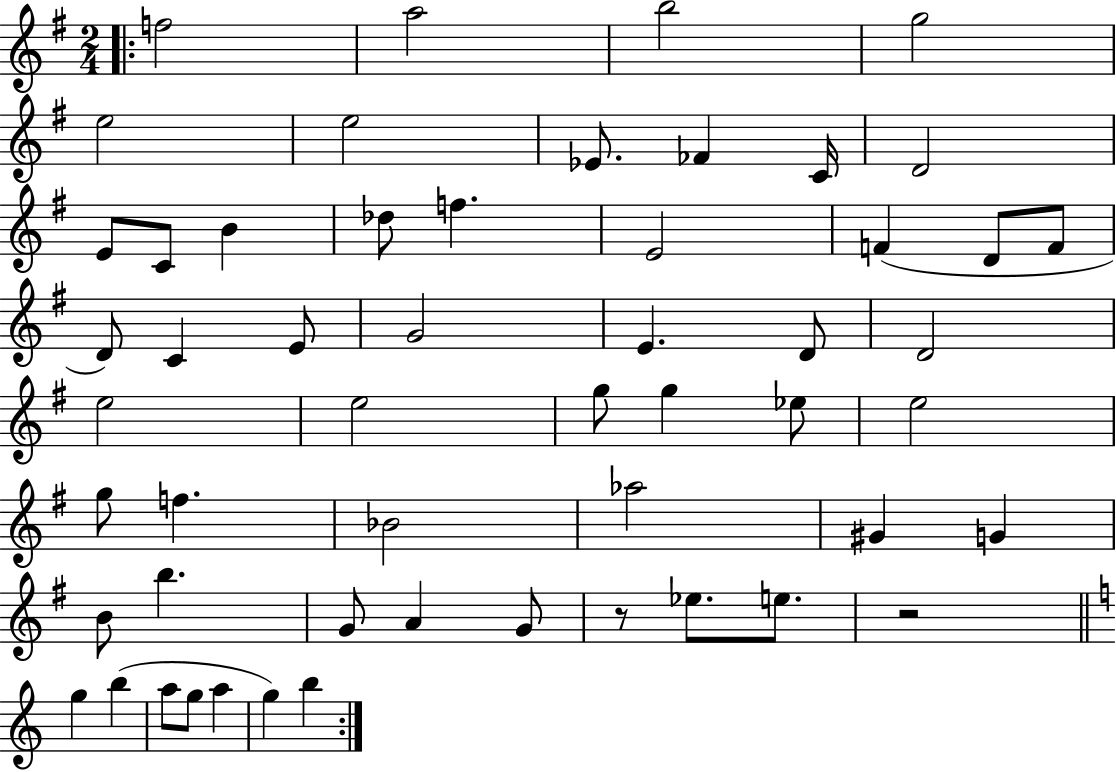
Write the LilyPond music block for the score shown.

{
  \clef treble
  \numericTimeSignature
  \time 2/4
  \key g \major
  \repeat volta 2 { \bar ".|:" f''2 | a''2 | b''2 | g''2 | \break e''2 | e''2 | ees'8. fes'4 c'16 | d'2 | \break e'8 c'8 b'4 | des''8 f''4. | e'2 | f'4( d'8 f'8 | \break d'8) c'4 e'8 | g'2 | e'4. d'8 | d'2 | \break e''2 | e''2 | g''8 g''4 ees''8 | e''2 | \break g''8 f''4. | bes'2 | aes''2 | gis'4 g'4 | \break b'8 b''4. | g'8 a'4 g'8 | r8 ees''8. e''8. | r2 | \break \bar "||" \break \key c \major g''4 b''4( | a''8 g''8 a''4 | g''4) b''4 | }
}